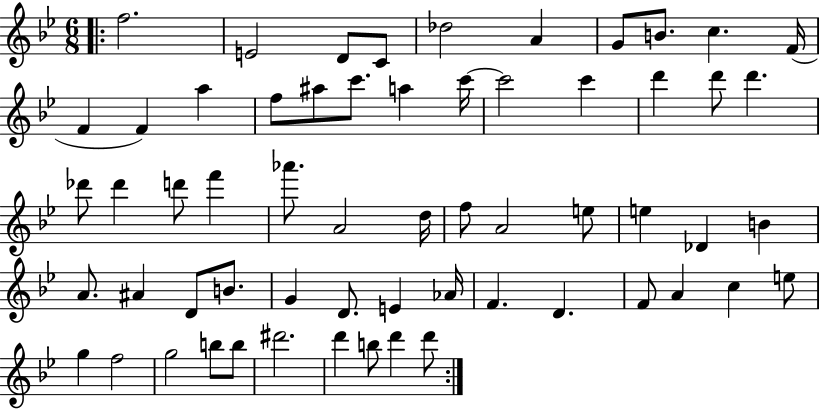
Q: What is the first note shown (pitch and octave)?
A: F5